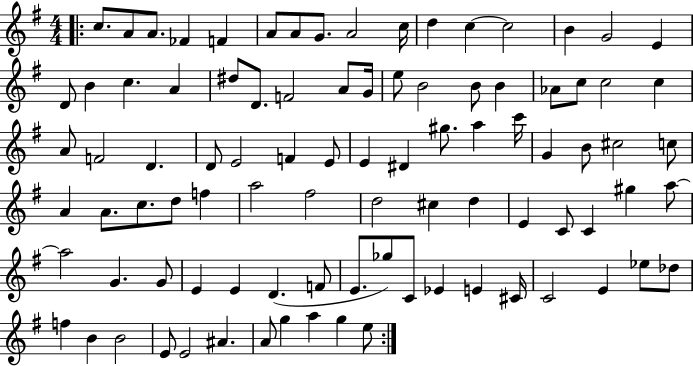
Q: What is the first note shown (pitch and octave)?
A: C5